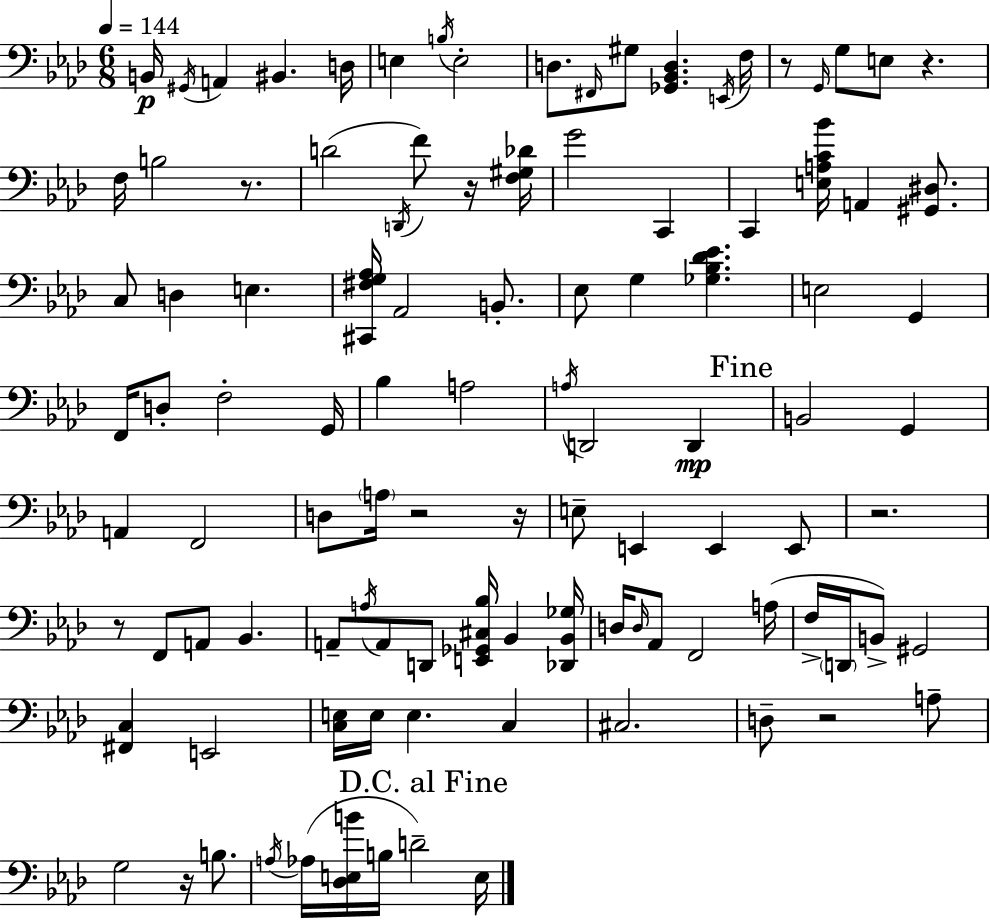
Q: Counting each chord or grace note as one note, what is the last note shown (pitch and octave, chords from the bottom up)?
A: E3